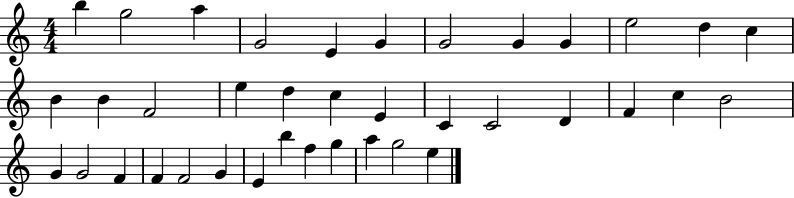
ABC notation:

X:1
T:
M:4/4
L:1/8
K:C
b2 g4 a2 | G4 E2 G2 | G4 G2 G2 | e4 d2 c2 |
B2 B2 F4 | e2 d2 c2 E2 | C2 C4 D2 | F2 c2 B4 |
G2 G4 F2 | F2 F4 G2 | E2 b2 f2 g2 | a2 g4 e2 |]